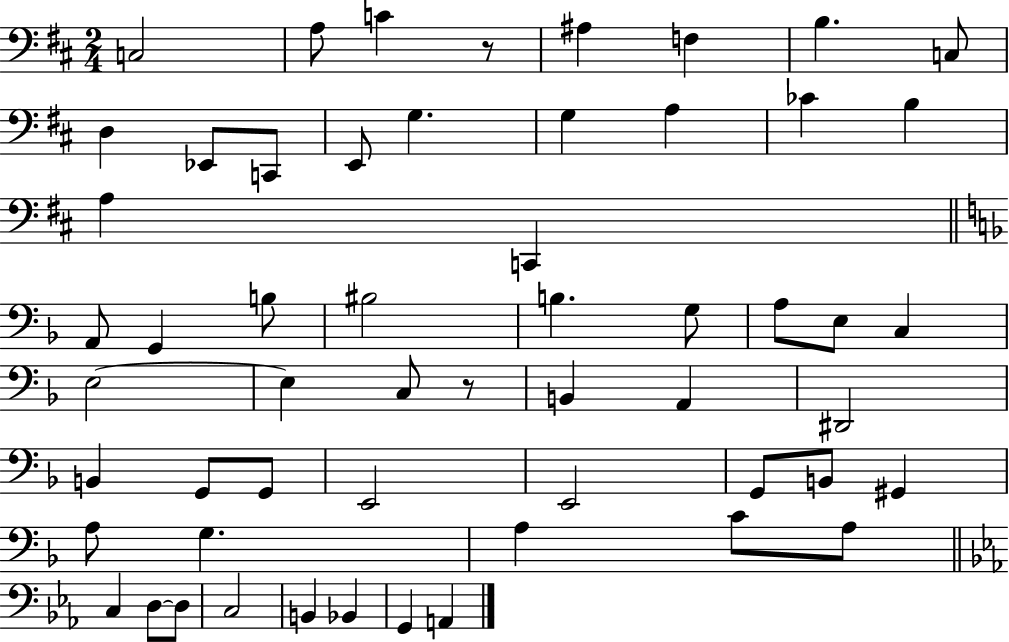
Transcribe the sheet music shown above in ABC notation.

X:1
T:
M:2/4
L:1/8
K:D clef=bass
=C,4 | A, =C2 z | ^A,2 =F,2 | B,3 =C, |
D,2 _E,, =C,, | E,, G,3 | G,2 A,2 | _C2 B,2 |
A,2 =C,,2 ||
K:Dm clef=bass
A,, G,,2 =B, | ^B,4 | =B,3 G, | A, E, C,2 |
E,4- | E,2 C, z | =B,,2 A,,2 | ^D,,4 |
=B,,2 G,, G,, | E,,4 | E,,4 | G,, =B,, ^G,,2 |
A, G,3 | A,2 C A, ||
K:Eb clef=bass
C,2 D,- D, | C,4 | =B,,2 _B,,2 | G,,2 =A,,2 |]